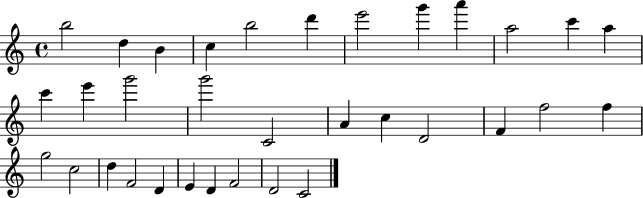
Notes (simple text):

B5/h D5/q B4/q C5/q B5/h D6/q E6/h G6/q A6/q A5/h C6/q A5/q C6/q E6/q G6/h G6/h C4/h A4/q C5/q D4/h F4/q F5/h F5/q G5/h C5/h D5/q F4/h D4/q E4/q D4/q F4/h D4/h C4/h